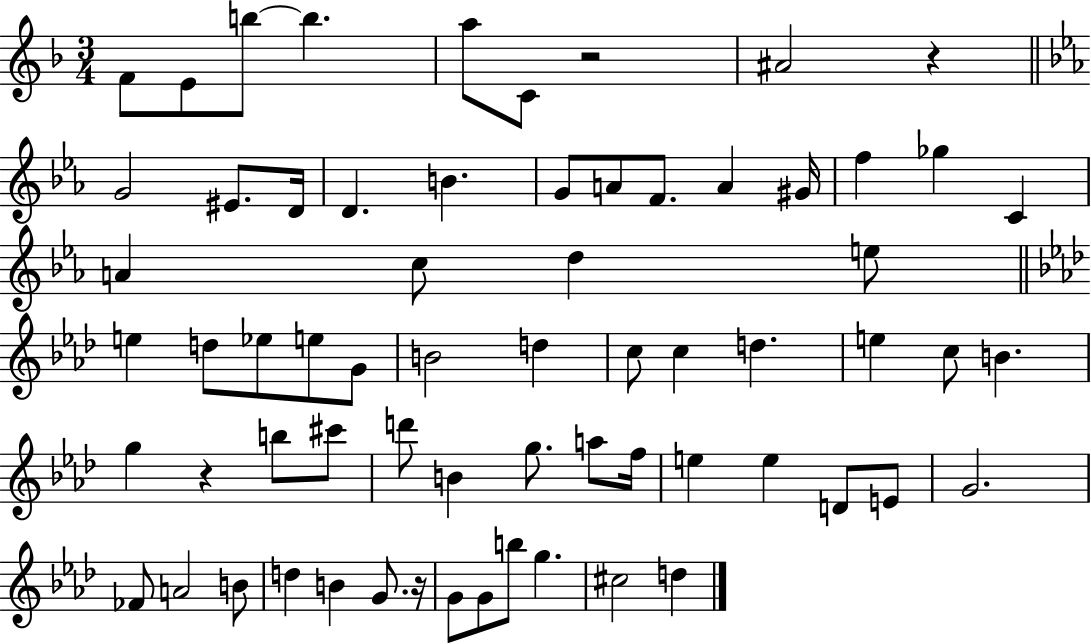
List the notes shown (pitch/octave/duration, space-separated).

F4/e E4/e B5/e B5/q. A5/e C4/e R/h A#4/h R/q G4/h E#4/e. D4/s D4/q. B4/q. G4/e A4/e F4/e. A4/q G#4/s F5/q Gb5/q C4/q A4/q C5/e D5/q E5/e E5/q D5/e Eb5/e E5/e G4/e B4/h D5/q C5/e C5/q D5/q. E5/q C5/e B4/q. G5/q R/q B5/e C#6/e D6/e B4/q G5/e. A5/e F5/s E5/q E5/q D4/e E4/e G4/h. Fb4/e A4/h B4/e D5/q B4/q G4/e. R/s G4/e G4/e B5/e G5/q. C#5/h D5/q